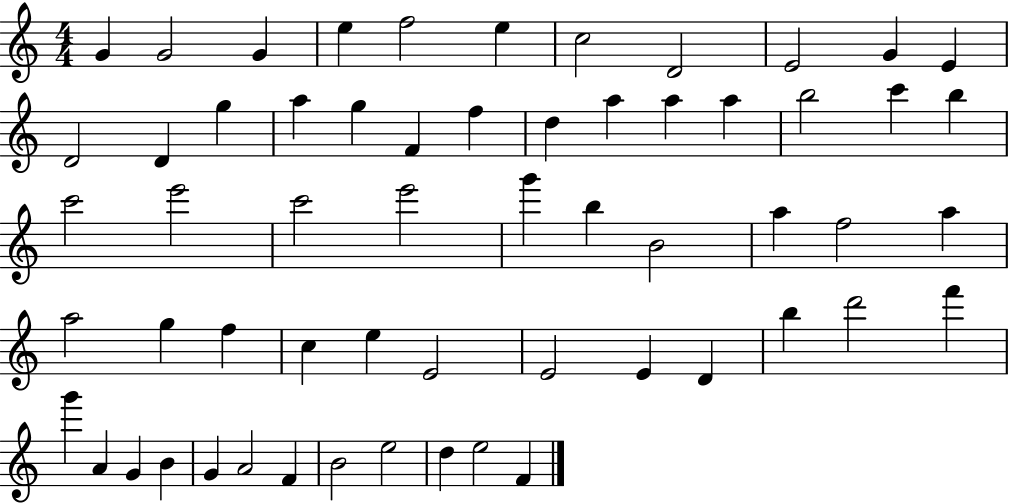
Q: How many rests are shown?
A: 0